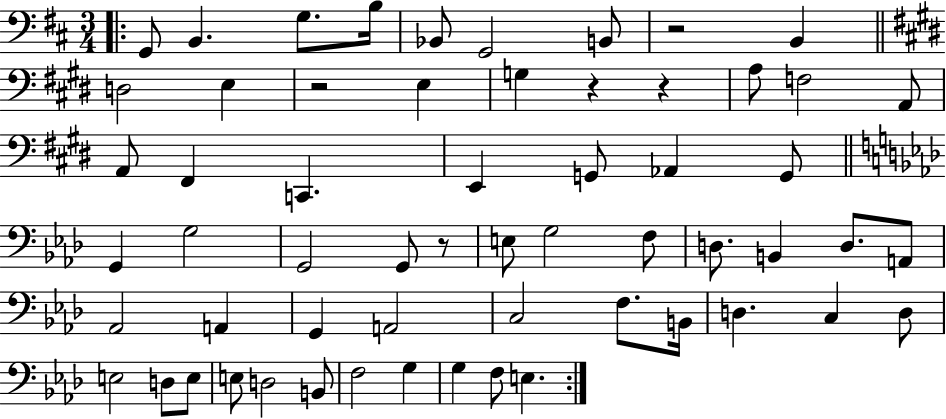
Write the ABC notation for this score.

X:1
T:
M:3/4
L:1/8
K:D clef=bass
|: G,, B,,3 G,3/2 B,/2 | _B,, G,,4 =B,, | z4 B,,2 ||
K:E clef=bass
=D,4 E,2 | z4 E,2 | =G,2 z2 z2 | A, =F,4 A,, |
A,, F,,2 =C,,3 | E,,2 =G,, _A,,2 =G,, ||
K:Ab clef=bass
G,,2 G,4 | G,,4 G,, z | =E, G,4 F, | =D,3/2 =B,,2 =D,3/2 =A,, |
A,,4 =A,,2 | G,,2 =A,,4 | C,4 F,3/2 =B,,/2 | =D,3 C,2 =D, |
=E,4 =D, =E, | =E, =D,4 =B,, | F,4 G,2 | G,2 F, =E,3 :|